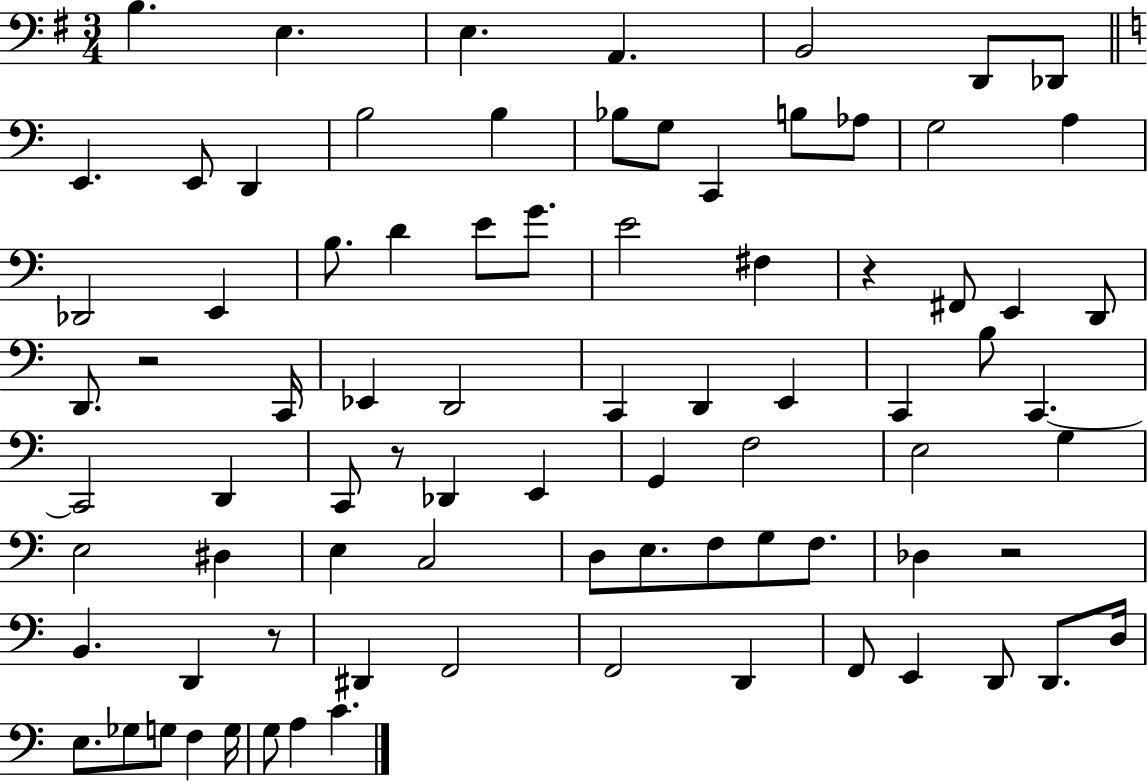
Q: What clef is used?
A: bass